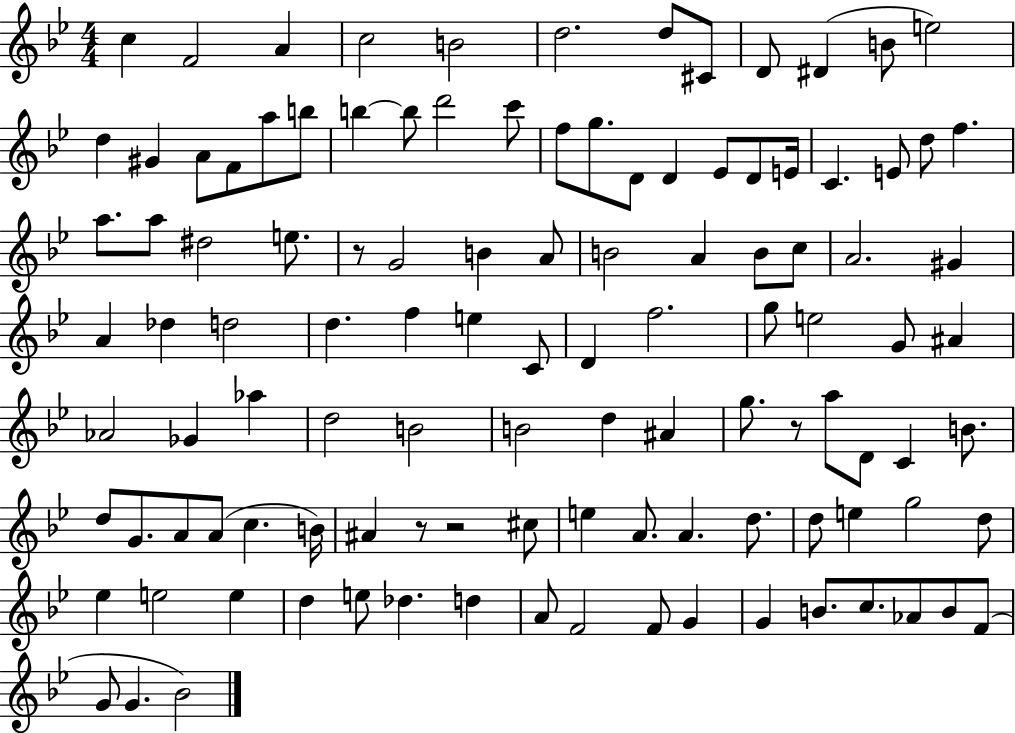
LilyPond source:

{
  \clef treble
  \numericTimeSignature
  \time 4/4
  \key bes \major
  c''4 f'2 a'4 | c''2 b'2 | d''2. d''8 cis'8 | d'8 dis'4( b'8 e''2) | \break d''4 gis'4 a'8 f'8 a''8 b''8 | b''4~ b''8 d'''2 c'''8 | f''8 g''8. d'8 d'4 ees'8 d'8 e'16 | c'4. e'8 d''8 f''4. | \break a''8. a''8 dis''2 e''8. | r8 g'2 b'4 a'8 | b'2 a'4 b'8 c''8 | a'2. gis'4 | \break a'4 des''4 d''2 | d''4. f''4 e''4 c'8 | d'4 f''2. | g''8 e''2 g'8 ais'4 | \break aes'2 ges'4 aes''4 | d''2 b'2 | b'2 d''4 ais'4 | g''8. r8 a''8 d'8 c'4 b'8. | \break d''8 g'8. a'8 a'8( c''4. b'16) | ais'4 r8 r2 cis''8 | e''4 a'8. a'4. d''8. | d''8 e''4 g''2 d''8 | \break ees''4 e''2 e''4 | d''4 e''8 des''4. d''4 | a'8 f'2 f'8 g'4 | g'4 b'8. c''8. aes'8 b'8 f'8( | \break g'8 g'4. bes'2) | \bar "|."
}